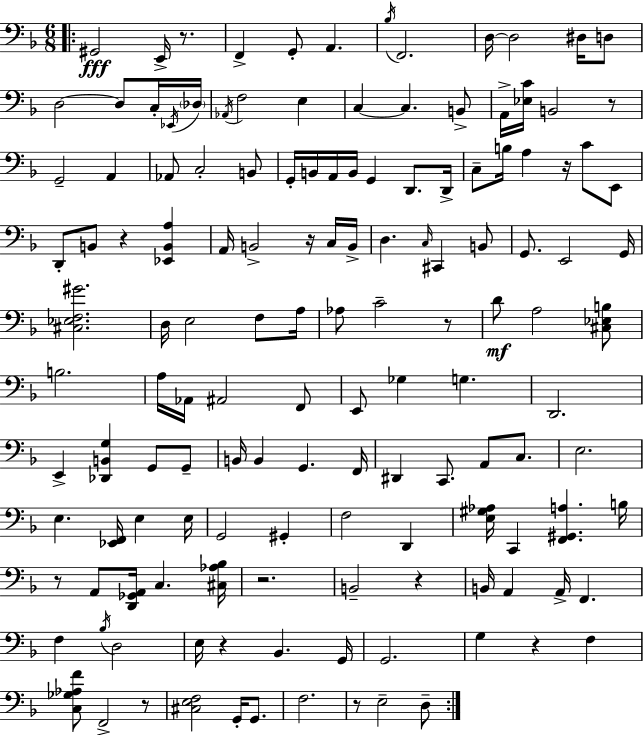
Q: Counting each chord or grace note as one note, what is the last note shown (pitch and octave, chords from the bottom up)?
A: D3